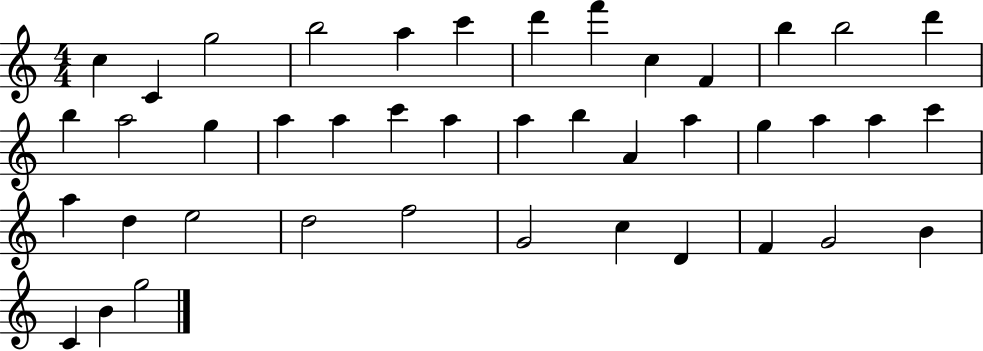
C5/q C4/q G5/h B5/h A5/q C6/q D6/q F6/q C5/q F4/q B5/q B5/h D6/q B5/q A5/h G5/q A5/q A5/q C6/q A5/q A5/q B5/q A4/q A5/q G5/q A5/q A5/q C6/q A5/q D5/q E5/h D5/h F5/h G4/h C5/q D4/q F4/q G4/h B4/q C4/q B4/q G5/h